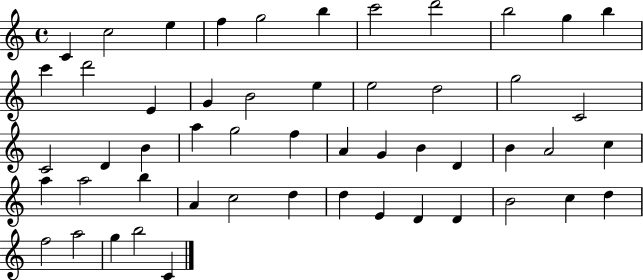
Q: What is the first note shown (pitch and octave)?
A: C4